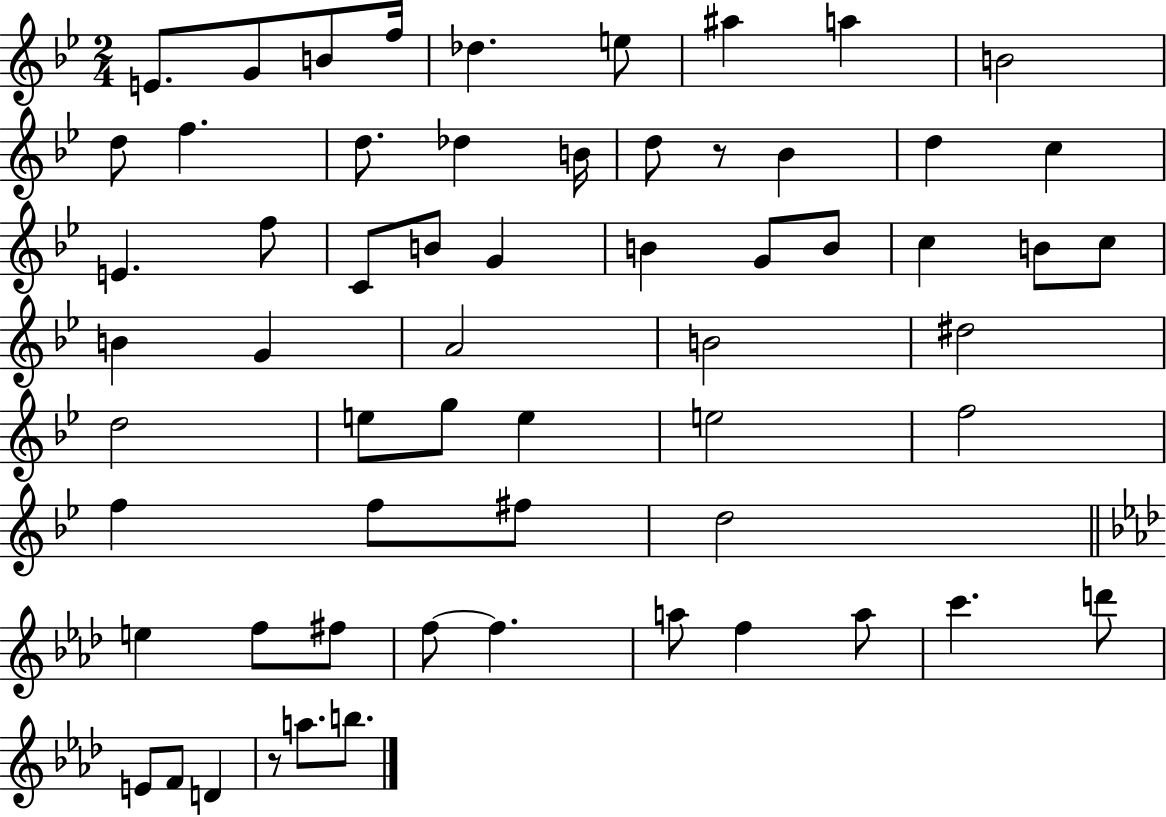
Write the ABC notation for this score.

X:1
T:
M:2/4
L:1/8
K:Bb
=E3/2 G =B f/2 | _d3 =e | ^a2 =a2 | =B4 |
d f3 | d3/2 _d2 =B/2 | d z B2 | d2 c2 |
=E3 f | C =B G2 | =B2 G =B | c2 =B c |
=B2 G2 | A4 | =B4 | ^d4 |
d4 | =e g =e2 | =e4 | f4 |
f2 f ^f | d4 ||
K:Ab
=e2 f ^f | f- f3 | =a f2 =a | c'3 =d' |
=E F =D2 | z =a3/2 =b3/2 |]